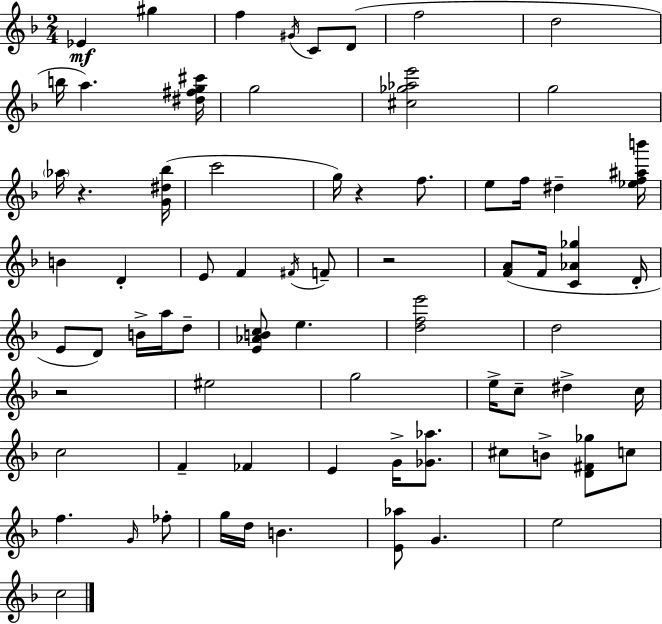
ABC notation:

X:1
T:
M:2/4
L:1/8
K:Dm
!mf!_E2 ^g2 | f2 {/^G/2} C (D | f4 | d4 |
=b/2 a3) [^d^fg^c']/2 | g4 | [^c_g_ae']4 | g4 |
_a/2 z3 ([G^db]/2 | c'4 | g/2) z2 f3/2 | e f/2 !tenuto!^d2 [_ef^a=b']/2 |
=B2 .D2 | E F2 {/^F/2} !tenuto!=F | z4 | ([FA] F/2 [C_A_g]2 .D/2 |
E D) !accent!=B/2 a/2 !tenuto!d | [E_A=Bc] e3 | [dfe']4 | d4 |
z4 | ^e4 | g4 | !accent!e/2 !tenuto!c !accent!^d2 c/2 |
c4 | !tenuto!F2 _F2 | E2 !accent!G/2 [_G_a]3/2 | ^c !accent!=B [D^F_g] =c |
f3 {G/2} ._f | g/2 d/2 =B3 | [E_a] G3 | e4 |
c4 |]